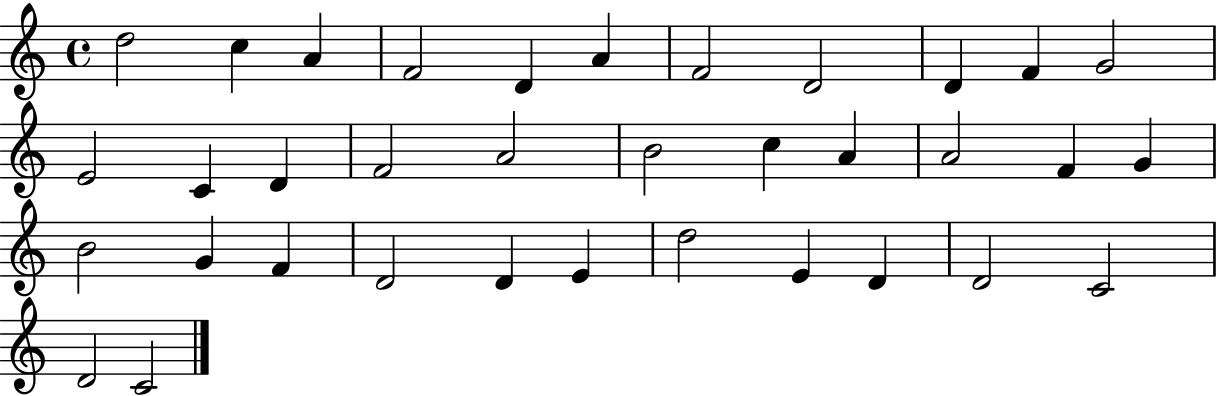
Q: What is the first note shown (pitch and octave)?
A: D5